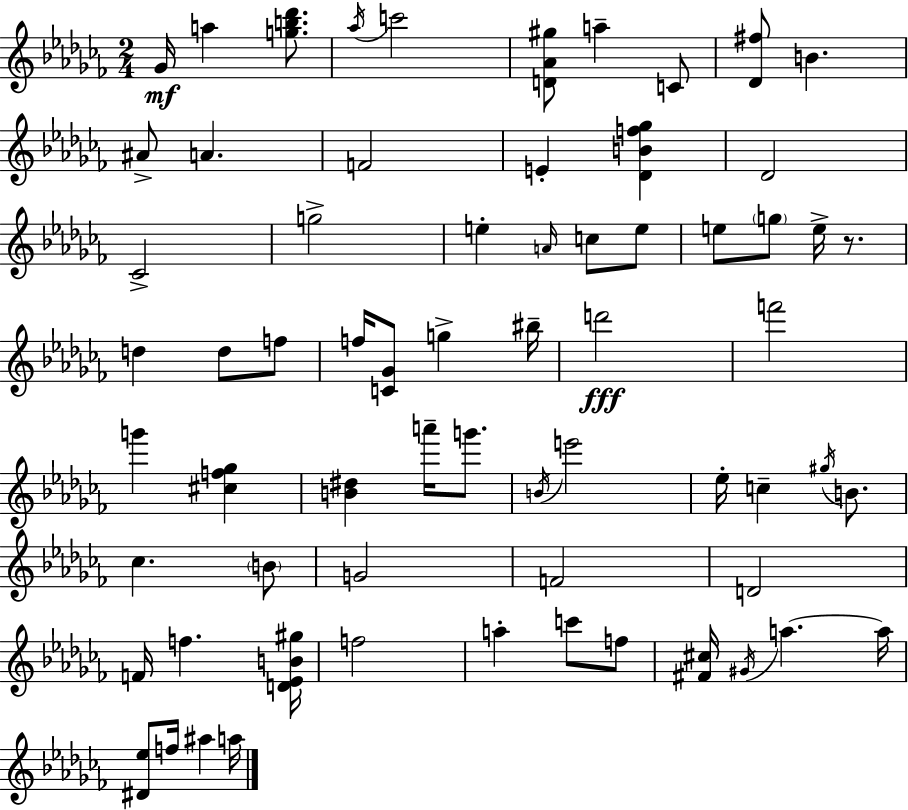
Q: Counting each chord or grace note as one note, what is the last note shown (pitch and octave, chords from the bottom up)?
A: A5